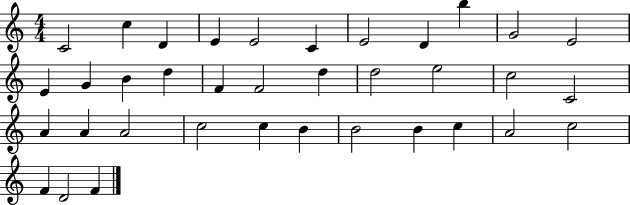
X:1
T:
M:4/4
L:1/8
K:C
C4 c2 D2 | E2 E4 C2 | E4 D2 b2 | G4 E4 |
E2 G2 B2 d2 | F2 F4 d2 | d4 e4 | c4 C4 |
A2 A2 A4 | c4 c2 B2 | B4 B2 c2 | A4 c4 |
F2 D4 F2 |]